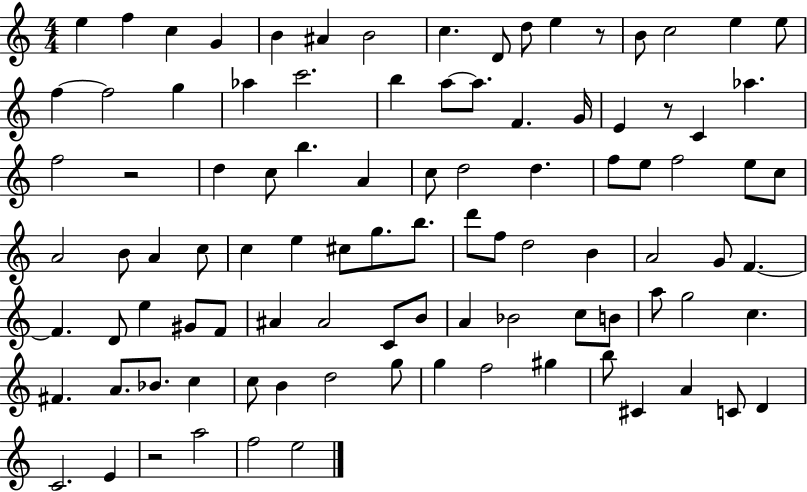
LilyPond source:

{
  \clef treble
  \numericTimeSignature
  \time 4/4
  \key c \major
  e''4 f''4 c''4 g'4 | b'4 ais'4 b'2 | c''4. d'8 d''8 e''4 r8 | b'8 c''2 e''4 e''8 | \break f''4~ f''2 g''4 | aes''4 c'''2. | b''4 a''8~ a''8. f'4. g'16 | e'4 r8 c'4 aes''4. | \break f''2 r2 | d''4 c''8 b''4. a'4 | c''8 d''2 d''4. | f''8 e''8 f''2 e''8 c''8 | \break a'2 b'8 a'4 c''8 | c''4 e''4 cis''8 g''8. b''8. | d'''8 f''8 d''2 b'4 | a'2 g'8 f'4.~ | \break f'4. d'8 e''4 gis'8 f'8 | ais'4 ais'2 c'8 b'8 | a'4 bes'2 c''8 b'8 | a''8 g''2 c''4. | \break fis'4. a'8. bes'8. c''4 | c''8 b'4 d''2 g''8 | g''4 f''2 gis''4 | b''8 cis'4 a'4 c'8 d'4 | \break c'2. e'4 | r2 a''2 | f''2 e''2 | \bar "|."
}